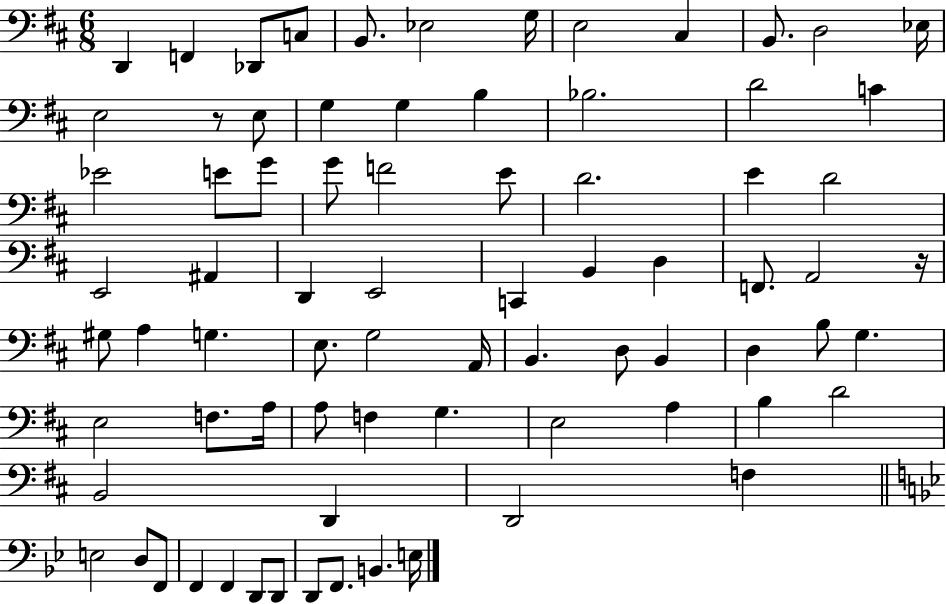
{
  \clef bass
  \numericTimeSignature
  \time 6/8
  \key d \major
  d,4 f,4 des,8 c8 | b,8. ees2 g16 | e2 cis4 | b,8. d2 ees16 | \break e2 r8 e8 | g4 g4 b4 | bes2. | d'2 c'4 | \break ees'2 e'8 g'8 | g'8 f'2 e'8 | d'2. | e'4 d'2 | \break e,2 ais,4 | d,4 e,2 | c,4 b,4 d4 | f,8. a,2 r16 | \break gis8 a4 g4. | e8. g2 a,16 | b,4. d8 b,4 | d4 b8 g4. | \break e2 f8. a16 | a8 f4 g4. | e2 a4 | b4 d'2 | \break b,2 d,4 | d,2 f4 | \bar "||" \break \key g \minor e2 d8 f,8 | f,4 f,4 d,8 d,8 | d,8 f,8. b,4. e16 | \bar "|."
}